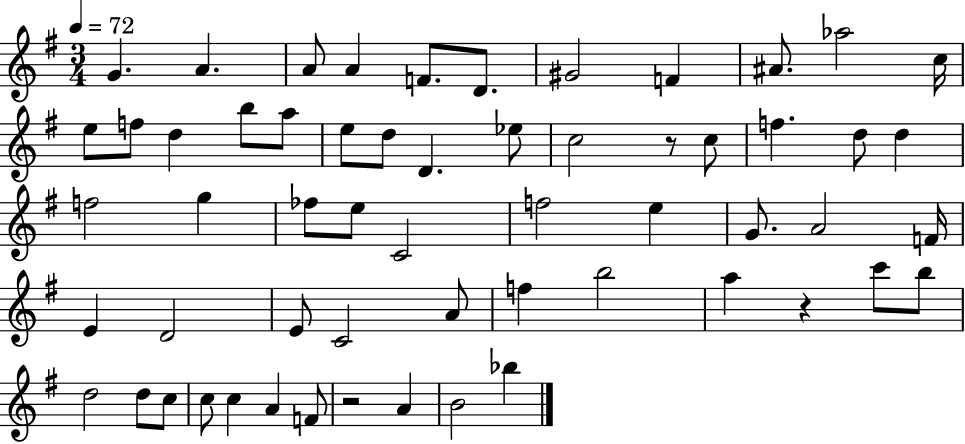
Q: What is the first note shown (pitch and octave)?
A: G4